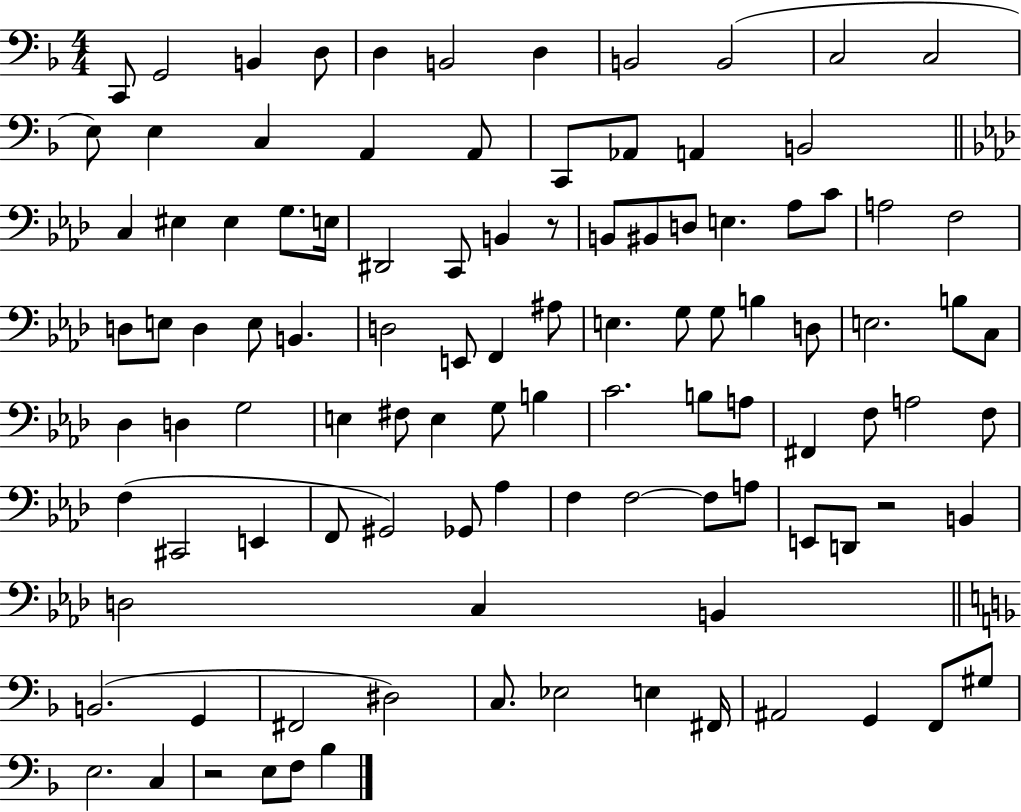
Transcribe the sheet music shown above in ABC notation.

X:1
T:
M:4/4
L:1/8
K:F clef=bass
C,, G,,4 =B,,2 D, | D,2 =B,,4 D,2 | =B,,4 (=B,,4 | C,4 C,4 |
E,) E,2 C,2 A,,2 A,, | C,, _A,, =A,,2 =B,,4 ||
K:Fm clef=bass
C,2 ^E,2 ^E,2 G,3/2 =E,/2 | ^D,,4 C,, =B,,2 z | =B,, ^B,, =D, =E,3 A, C | =A,4 F,4 |
=D, =E, =D,2 =E, =B,,3 | =D,4 =E,, F,,2 ^A, | =E,3 G, G, =B,2 =D, | =E,6 =B, C, |
D,2 =D,2 G,4 | =E,2 ^F, =E,2 G, =B,2 | C6 =B, =A, | ^F,,2 =F, =A,4 =F, |
(F,2 ^C,,4 =E,,2 | F,, ^G,,4) _G,, A,2 | F,2 F,4- F, =A, | =E,, =D,, z4 =B,,2 |
=D,4 C,2 =B,,2 ||
K:F clef=bass
(=B,,6 G,,2 | ^F,,4 ^D,4) | C,3/2 _E,4 =E,2 ^F,,/2 | ^A,,4 G,,2 F,, ^G, |
E,6 C,2 | z4 E, F, B,2 |]